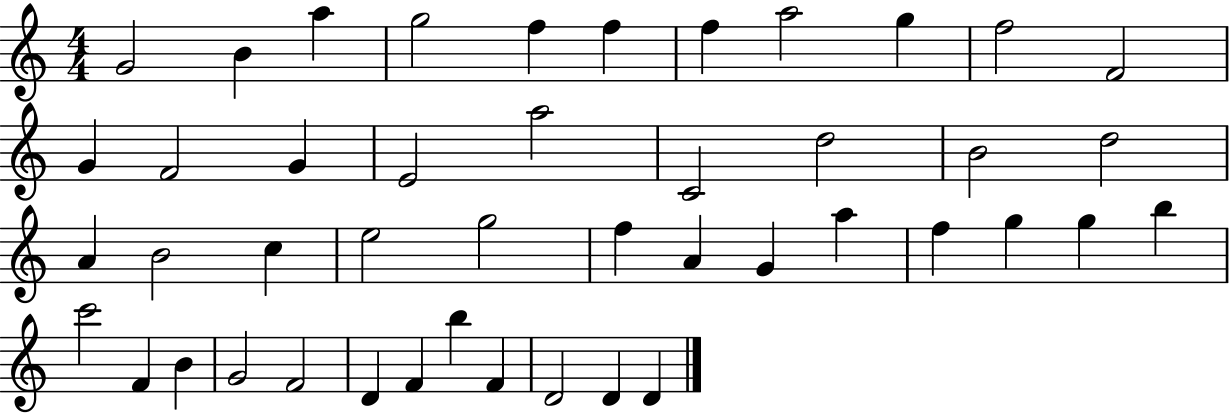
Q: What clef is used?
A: treble